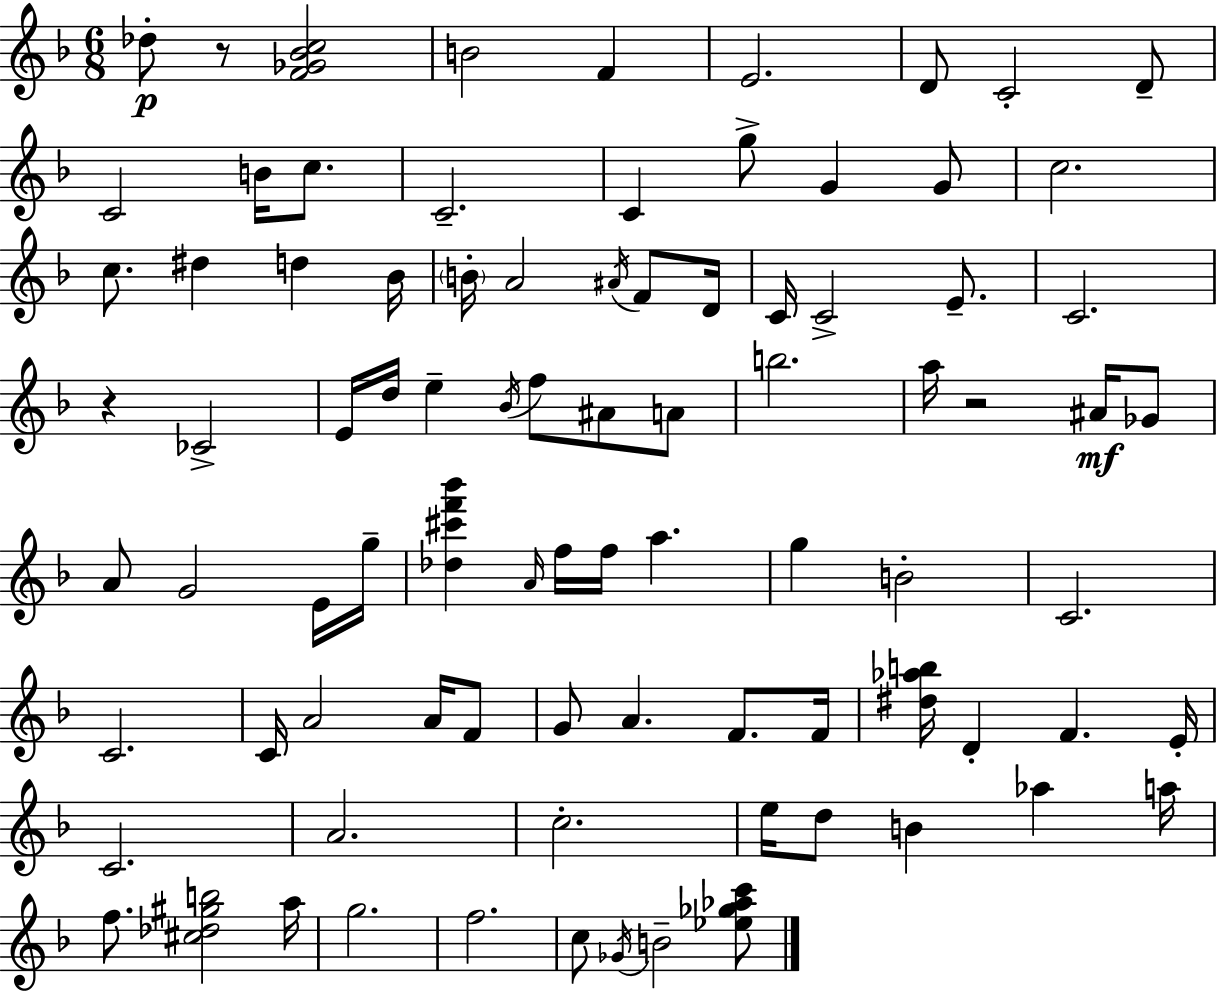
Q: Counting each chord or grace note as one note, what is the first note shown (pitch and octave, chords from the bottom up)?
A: Db5